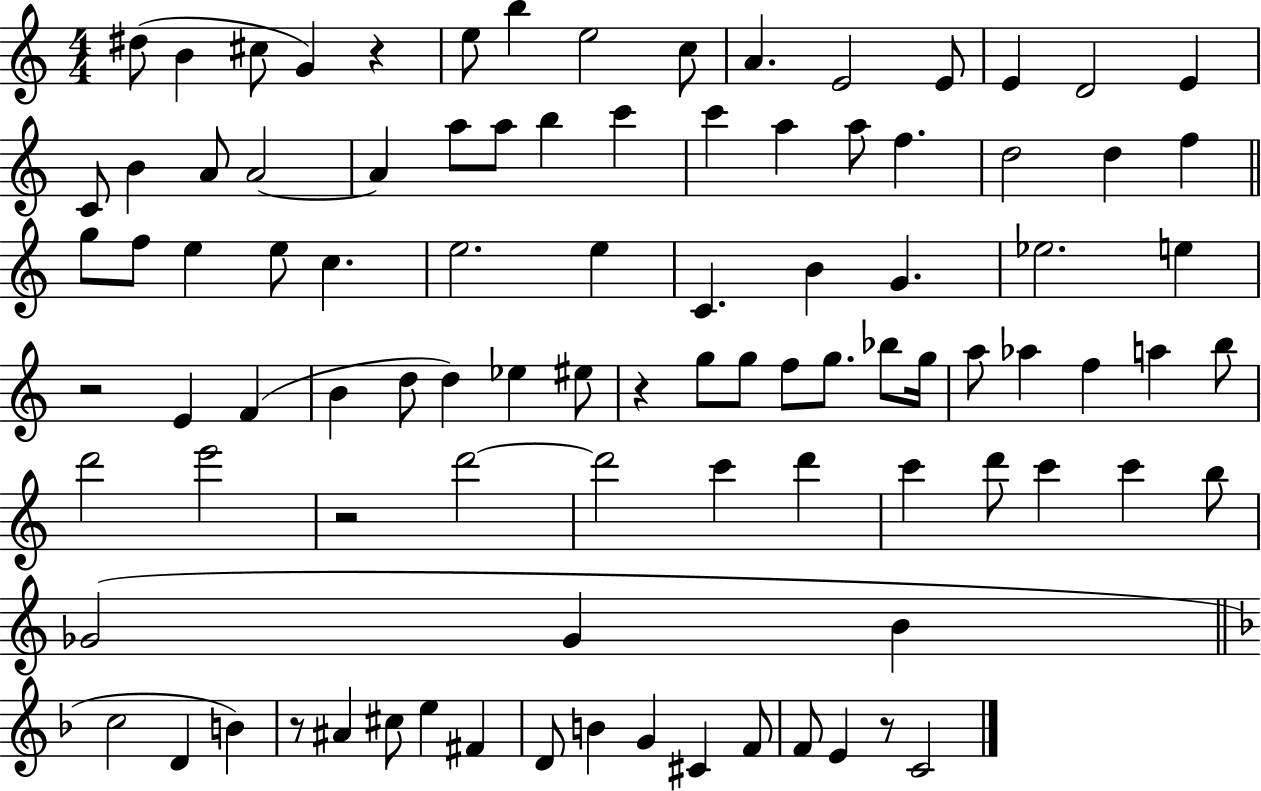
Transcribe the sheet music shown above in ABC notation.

X:1
T:
M:4/4
L:1/8
K:C
(^d B2 ^c G2) z2 | e b2 e4 c | A3 E4 E | E2 D4 E2 |
C B2 A A4- | A2 a a b2 c'2 | c'2 a2 a f3 | d4 d2 f2 ||
K:Am
g f e2 e c3 | e6 e2 | C3 B2 G3 | _e6 =e2 |
z4 E2 (F2 | B2 d d2) _e2 ^e | z2 g g f g3/2 _b g/2 | a _a2 f2 =a2 b |
d'4 e'4 | z4 d'4- | d'4 c'2 d'2 | c'2 d' c'2 c'2 b |
(_G4 _G2 B2 ||
K:F
c4 D2 =B2) | z ^A2 ^c e2 ^F2 | D =B2 G2 ^C2 F | F E2 z C4 |]